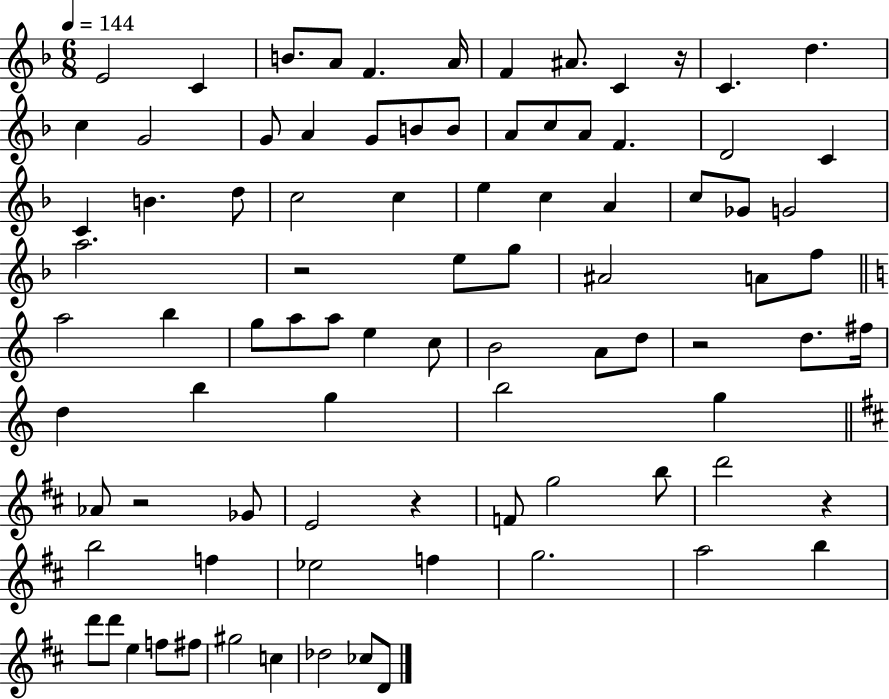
X:1
T:
M:6/8
L:1/8
Q:1/4=144
K:F
E4 C2 | =B3/2 A F3 A/2 | F2 ^A3/2 C2 z/2 | C3 d3 |
c2 G4 | G A2 G =B =B | A c A F3 | D4 C2 |
C2 =B3 d | c4 c2 | e2 c2 A2 | c _G =G4 |
a6 | z4 e g | ^A4 =A f ||
K:C
a4 b2 | g a a e2 c | B4 A d | z4 d3/2 ^f/2 |
d2 b2 g2 | b4 g2 ||
K:D
_A z4 _G | E4 z2 | =F g4 b | d'4 z2 |
b4 =f2 | _e4 =f2 | g6 | a4 b2 |
d' d' e2 =f ^f | ^g4 =c2 | _d4 _c =D |]